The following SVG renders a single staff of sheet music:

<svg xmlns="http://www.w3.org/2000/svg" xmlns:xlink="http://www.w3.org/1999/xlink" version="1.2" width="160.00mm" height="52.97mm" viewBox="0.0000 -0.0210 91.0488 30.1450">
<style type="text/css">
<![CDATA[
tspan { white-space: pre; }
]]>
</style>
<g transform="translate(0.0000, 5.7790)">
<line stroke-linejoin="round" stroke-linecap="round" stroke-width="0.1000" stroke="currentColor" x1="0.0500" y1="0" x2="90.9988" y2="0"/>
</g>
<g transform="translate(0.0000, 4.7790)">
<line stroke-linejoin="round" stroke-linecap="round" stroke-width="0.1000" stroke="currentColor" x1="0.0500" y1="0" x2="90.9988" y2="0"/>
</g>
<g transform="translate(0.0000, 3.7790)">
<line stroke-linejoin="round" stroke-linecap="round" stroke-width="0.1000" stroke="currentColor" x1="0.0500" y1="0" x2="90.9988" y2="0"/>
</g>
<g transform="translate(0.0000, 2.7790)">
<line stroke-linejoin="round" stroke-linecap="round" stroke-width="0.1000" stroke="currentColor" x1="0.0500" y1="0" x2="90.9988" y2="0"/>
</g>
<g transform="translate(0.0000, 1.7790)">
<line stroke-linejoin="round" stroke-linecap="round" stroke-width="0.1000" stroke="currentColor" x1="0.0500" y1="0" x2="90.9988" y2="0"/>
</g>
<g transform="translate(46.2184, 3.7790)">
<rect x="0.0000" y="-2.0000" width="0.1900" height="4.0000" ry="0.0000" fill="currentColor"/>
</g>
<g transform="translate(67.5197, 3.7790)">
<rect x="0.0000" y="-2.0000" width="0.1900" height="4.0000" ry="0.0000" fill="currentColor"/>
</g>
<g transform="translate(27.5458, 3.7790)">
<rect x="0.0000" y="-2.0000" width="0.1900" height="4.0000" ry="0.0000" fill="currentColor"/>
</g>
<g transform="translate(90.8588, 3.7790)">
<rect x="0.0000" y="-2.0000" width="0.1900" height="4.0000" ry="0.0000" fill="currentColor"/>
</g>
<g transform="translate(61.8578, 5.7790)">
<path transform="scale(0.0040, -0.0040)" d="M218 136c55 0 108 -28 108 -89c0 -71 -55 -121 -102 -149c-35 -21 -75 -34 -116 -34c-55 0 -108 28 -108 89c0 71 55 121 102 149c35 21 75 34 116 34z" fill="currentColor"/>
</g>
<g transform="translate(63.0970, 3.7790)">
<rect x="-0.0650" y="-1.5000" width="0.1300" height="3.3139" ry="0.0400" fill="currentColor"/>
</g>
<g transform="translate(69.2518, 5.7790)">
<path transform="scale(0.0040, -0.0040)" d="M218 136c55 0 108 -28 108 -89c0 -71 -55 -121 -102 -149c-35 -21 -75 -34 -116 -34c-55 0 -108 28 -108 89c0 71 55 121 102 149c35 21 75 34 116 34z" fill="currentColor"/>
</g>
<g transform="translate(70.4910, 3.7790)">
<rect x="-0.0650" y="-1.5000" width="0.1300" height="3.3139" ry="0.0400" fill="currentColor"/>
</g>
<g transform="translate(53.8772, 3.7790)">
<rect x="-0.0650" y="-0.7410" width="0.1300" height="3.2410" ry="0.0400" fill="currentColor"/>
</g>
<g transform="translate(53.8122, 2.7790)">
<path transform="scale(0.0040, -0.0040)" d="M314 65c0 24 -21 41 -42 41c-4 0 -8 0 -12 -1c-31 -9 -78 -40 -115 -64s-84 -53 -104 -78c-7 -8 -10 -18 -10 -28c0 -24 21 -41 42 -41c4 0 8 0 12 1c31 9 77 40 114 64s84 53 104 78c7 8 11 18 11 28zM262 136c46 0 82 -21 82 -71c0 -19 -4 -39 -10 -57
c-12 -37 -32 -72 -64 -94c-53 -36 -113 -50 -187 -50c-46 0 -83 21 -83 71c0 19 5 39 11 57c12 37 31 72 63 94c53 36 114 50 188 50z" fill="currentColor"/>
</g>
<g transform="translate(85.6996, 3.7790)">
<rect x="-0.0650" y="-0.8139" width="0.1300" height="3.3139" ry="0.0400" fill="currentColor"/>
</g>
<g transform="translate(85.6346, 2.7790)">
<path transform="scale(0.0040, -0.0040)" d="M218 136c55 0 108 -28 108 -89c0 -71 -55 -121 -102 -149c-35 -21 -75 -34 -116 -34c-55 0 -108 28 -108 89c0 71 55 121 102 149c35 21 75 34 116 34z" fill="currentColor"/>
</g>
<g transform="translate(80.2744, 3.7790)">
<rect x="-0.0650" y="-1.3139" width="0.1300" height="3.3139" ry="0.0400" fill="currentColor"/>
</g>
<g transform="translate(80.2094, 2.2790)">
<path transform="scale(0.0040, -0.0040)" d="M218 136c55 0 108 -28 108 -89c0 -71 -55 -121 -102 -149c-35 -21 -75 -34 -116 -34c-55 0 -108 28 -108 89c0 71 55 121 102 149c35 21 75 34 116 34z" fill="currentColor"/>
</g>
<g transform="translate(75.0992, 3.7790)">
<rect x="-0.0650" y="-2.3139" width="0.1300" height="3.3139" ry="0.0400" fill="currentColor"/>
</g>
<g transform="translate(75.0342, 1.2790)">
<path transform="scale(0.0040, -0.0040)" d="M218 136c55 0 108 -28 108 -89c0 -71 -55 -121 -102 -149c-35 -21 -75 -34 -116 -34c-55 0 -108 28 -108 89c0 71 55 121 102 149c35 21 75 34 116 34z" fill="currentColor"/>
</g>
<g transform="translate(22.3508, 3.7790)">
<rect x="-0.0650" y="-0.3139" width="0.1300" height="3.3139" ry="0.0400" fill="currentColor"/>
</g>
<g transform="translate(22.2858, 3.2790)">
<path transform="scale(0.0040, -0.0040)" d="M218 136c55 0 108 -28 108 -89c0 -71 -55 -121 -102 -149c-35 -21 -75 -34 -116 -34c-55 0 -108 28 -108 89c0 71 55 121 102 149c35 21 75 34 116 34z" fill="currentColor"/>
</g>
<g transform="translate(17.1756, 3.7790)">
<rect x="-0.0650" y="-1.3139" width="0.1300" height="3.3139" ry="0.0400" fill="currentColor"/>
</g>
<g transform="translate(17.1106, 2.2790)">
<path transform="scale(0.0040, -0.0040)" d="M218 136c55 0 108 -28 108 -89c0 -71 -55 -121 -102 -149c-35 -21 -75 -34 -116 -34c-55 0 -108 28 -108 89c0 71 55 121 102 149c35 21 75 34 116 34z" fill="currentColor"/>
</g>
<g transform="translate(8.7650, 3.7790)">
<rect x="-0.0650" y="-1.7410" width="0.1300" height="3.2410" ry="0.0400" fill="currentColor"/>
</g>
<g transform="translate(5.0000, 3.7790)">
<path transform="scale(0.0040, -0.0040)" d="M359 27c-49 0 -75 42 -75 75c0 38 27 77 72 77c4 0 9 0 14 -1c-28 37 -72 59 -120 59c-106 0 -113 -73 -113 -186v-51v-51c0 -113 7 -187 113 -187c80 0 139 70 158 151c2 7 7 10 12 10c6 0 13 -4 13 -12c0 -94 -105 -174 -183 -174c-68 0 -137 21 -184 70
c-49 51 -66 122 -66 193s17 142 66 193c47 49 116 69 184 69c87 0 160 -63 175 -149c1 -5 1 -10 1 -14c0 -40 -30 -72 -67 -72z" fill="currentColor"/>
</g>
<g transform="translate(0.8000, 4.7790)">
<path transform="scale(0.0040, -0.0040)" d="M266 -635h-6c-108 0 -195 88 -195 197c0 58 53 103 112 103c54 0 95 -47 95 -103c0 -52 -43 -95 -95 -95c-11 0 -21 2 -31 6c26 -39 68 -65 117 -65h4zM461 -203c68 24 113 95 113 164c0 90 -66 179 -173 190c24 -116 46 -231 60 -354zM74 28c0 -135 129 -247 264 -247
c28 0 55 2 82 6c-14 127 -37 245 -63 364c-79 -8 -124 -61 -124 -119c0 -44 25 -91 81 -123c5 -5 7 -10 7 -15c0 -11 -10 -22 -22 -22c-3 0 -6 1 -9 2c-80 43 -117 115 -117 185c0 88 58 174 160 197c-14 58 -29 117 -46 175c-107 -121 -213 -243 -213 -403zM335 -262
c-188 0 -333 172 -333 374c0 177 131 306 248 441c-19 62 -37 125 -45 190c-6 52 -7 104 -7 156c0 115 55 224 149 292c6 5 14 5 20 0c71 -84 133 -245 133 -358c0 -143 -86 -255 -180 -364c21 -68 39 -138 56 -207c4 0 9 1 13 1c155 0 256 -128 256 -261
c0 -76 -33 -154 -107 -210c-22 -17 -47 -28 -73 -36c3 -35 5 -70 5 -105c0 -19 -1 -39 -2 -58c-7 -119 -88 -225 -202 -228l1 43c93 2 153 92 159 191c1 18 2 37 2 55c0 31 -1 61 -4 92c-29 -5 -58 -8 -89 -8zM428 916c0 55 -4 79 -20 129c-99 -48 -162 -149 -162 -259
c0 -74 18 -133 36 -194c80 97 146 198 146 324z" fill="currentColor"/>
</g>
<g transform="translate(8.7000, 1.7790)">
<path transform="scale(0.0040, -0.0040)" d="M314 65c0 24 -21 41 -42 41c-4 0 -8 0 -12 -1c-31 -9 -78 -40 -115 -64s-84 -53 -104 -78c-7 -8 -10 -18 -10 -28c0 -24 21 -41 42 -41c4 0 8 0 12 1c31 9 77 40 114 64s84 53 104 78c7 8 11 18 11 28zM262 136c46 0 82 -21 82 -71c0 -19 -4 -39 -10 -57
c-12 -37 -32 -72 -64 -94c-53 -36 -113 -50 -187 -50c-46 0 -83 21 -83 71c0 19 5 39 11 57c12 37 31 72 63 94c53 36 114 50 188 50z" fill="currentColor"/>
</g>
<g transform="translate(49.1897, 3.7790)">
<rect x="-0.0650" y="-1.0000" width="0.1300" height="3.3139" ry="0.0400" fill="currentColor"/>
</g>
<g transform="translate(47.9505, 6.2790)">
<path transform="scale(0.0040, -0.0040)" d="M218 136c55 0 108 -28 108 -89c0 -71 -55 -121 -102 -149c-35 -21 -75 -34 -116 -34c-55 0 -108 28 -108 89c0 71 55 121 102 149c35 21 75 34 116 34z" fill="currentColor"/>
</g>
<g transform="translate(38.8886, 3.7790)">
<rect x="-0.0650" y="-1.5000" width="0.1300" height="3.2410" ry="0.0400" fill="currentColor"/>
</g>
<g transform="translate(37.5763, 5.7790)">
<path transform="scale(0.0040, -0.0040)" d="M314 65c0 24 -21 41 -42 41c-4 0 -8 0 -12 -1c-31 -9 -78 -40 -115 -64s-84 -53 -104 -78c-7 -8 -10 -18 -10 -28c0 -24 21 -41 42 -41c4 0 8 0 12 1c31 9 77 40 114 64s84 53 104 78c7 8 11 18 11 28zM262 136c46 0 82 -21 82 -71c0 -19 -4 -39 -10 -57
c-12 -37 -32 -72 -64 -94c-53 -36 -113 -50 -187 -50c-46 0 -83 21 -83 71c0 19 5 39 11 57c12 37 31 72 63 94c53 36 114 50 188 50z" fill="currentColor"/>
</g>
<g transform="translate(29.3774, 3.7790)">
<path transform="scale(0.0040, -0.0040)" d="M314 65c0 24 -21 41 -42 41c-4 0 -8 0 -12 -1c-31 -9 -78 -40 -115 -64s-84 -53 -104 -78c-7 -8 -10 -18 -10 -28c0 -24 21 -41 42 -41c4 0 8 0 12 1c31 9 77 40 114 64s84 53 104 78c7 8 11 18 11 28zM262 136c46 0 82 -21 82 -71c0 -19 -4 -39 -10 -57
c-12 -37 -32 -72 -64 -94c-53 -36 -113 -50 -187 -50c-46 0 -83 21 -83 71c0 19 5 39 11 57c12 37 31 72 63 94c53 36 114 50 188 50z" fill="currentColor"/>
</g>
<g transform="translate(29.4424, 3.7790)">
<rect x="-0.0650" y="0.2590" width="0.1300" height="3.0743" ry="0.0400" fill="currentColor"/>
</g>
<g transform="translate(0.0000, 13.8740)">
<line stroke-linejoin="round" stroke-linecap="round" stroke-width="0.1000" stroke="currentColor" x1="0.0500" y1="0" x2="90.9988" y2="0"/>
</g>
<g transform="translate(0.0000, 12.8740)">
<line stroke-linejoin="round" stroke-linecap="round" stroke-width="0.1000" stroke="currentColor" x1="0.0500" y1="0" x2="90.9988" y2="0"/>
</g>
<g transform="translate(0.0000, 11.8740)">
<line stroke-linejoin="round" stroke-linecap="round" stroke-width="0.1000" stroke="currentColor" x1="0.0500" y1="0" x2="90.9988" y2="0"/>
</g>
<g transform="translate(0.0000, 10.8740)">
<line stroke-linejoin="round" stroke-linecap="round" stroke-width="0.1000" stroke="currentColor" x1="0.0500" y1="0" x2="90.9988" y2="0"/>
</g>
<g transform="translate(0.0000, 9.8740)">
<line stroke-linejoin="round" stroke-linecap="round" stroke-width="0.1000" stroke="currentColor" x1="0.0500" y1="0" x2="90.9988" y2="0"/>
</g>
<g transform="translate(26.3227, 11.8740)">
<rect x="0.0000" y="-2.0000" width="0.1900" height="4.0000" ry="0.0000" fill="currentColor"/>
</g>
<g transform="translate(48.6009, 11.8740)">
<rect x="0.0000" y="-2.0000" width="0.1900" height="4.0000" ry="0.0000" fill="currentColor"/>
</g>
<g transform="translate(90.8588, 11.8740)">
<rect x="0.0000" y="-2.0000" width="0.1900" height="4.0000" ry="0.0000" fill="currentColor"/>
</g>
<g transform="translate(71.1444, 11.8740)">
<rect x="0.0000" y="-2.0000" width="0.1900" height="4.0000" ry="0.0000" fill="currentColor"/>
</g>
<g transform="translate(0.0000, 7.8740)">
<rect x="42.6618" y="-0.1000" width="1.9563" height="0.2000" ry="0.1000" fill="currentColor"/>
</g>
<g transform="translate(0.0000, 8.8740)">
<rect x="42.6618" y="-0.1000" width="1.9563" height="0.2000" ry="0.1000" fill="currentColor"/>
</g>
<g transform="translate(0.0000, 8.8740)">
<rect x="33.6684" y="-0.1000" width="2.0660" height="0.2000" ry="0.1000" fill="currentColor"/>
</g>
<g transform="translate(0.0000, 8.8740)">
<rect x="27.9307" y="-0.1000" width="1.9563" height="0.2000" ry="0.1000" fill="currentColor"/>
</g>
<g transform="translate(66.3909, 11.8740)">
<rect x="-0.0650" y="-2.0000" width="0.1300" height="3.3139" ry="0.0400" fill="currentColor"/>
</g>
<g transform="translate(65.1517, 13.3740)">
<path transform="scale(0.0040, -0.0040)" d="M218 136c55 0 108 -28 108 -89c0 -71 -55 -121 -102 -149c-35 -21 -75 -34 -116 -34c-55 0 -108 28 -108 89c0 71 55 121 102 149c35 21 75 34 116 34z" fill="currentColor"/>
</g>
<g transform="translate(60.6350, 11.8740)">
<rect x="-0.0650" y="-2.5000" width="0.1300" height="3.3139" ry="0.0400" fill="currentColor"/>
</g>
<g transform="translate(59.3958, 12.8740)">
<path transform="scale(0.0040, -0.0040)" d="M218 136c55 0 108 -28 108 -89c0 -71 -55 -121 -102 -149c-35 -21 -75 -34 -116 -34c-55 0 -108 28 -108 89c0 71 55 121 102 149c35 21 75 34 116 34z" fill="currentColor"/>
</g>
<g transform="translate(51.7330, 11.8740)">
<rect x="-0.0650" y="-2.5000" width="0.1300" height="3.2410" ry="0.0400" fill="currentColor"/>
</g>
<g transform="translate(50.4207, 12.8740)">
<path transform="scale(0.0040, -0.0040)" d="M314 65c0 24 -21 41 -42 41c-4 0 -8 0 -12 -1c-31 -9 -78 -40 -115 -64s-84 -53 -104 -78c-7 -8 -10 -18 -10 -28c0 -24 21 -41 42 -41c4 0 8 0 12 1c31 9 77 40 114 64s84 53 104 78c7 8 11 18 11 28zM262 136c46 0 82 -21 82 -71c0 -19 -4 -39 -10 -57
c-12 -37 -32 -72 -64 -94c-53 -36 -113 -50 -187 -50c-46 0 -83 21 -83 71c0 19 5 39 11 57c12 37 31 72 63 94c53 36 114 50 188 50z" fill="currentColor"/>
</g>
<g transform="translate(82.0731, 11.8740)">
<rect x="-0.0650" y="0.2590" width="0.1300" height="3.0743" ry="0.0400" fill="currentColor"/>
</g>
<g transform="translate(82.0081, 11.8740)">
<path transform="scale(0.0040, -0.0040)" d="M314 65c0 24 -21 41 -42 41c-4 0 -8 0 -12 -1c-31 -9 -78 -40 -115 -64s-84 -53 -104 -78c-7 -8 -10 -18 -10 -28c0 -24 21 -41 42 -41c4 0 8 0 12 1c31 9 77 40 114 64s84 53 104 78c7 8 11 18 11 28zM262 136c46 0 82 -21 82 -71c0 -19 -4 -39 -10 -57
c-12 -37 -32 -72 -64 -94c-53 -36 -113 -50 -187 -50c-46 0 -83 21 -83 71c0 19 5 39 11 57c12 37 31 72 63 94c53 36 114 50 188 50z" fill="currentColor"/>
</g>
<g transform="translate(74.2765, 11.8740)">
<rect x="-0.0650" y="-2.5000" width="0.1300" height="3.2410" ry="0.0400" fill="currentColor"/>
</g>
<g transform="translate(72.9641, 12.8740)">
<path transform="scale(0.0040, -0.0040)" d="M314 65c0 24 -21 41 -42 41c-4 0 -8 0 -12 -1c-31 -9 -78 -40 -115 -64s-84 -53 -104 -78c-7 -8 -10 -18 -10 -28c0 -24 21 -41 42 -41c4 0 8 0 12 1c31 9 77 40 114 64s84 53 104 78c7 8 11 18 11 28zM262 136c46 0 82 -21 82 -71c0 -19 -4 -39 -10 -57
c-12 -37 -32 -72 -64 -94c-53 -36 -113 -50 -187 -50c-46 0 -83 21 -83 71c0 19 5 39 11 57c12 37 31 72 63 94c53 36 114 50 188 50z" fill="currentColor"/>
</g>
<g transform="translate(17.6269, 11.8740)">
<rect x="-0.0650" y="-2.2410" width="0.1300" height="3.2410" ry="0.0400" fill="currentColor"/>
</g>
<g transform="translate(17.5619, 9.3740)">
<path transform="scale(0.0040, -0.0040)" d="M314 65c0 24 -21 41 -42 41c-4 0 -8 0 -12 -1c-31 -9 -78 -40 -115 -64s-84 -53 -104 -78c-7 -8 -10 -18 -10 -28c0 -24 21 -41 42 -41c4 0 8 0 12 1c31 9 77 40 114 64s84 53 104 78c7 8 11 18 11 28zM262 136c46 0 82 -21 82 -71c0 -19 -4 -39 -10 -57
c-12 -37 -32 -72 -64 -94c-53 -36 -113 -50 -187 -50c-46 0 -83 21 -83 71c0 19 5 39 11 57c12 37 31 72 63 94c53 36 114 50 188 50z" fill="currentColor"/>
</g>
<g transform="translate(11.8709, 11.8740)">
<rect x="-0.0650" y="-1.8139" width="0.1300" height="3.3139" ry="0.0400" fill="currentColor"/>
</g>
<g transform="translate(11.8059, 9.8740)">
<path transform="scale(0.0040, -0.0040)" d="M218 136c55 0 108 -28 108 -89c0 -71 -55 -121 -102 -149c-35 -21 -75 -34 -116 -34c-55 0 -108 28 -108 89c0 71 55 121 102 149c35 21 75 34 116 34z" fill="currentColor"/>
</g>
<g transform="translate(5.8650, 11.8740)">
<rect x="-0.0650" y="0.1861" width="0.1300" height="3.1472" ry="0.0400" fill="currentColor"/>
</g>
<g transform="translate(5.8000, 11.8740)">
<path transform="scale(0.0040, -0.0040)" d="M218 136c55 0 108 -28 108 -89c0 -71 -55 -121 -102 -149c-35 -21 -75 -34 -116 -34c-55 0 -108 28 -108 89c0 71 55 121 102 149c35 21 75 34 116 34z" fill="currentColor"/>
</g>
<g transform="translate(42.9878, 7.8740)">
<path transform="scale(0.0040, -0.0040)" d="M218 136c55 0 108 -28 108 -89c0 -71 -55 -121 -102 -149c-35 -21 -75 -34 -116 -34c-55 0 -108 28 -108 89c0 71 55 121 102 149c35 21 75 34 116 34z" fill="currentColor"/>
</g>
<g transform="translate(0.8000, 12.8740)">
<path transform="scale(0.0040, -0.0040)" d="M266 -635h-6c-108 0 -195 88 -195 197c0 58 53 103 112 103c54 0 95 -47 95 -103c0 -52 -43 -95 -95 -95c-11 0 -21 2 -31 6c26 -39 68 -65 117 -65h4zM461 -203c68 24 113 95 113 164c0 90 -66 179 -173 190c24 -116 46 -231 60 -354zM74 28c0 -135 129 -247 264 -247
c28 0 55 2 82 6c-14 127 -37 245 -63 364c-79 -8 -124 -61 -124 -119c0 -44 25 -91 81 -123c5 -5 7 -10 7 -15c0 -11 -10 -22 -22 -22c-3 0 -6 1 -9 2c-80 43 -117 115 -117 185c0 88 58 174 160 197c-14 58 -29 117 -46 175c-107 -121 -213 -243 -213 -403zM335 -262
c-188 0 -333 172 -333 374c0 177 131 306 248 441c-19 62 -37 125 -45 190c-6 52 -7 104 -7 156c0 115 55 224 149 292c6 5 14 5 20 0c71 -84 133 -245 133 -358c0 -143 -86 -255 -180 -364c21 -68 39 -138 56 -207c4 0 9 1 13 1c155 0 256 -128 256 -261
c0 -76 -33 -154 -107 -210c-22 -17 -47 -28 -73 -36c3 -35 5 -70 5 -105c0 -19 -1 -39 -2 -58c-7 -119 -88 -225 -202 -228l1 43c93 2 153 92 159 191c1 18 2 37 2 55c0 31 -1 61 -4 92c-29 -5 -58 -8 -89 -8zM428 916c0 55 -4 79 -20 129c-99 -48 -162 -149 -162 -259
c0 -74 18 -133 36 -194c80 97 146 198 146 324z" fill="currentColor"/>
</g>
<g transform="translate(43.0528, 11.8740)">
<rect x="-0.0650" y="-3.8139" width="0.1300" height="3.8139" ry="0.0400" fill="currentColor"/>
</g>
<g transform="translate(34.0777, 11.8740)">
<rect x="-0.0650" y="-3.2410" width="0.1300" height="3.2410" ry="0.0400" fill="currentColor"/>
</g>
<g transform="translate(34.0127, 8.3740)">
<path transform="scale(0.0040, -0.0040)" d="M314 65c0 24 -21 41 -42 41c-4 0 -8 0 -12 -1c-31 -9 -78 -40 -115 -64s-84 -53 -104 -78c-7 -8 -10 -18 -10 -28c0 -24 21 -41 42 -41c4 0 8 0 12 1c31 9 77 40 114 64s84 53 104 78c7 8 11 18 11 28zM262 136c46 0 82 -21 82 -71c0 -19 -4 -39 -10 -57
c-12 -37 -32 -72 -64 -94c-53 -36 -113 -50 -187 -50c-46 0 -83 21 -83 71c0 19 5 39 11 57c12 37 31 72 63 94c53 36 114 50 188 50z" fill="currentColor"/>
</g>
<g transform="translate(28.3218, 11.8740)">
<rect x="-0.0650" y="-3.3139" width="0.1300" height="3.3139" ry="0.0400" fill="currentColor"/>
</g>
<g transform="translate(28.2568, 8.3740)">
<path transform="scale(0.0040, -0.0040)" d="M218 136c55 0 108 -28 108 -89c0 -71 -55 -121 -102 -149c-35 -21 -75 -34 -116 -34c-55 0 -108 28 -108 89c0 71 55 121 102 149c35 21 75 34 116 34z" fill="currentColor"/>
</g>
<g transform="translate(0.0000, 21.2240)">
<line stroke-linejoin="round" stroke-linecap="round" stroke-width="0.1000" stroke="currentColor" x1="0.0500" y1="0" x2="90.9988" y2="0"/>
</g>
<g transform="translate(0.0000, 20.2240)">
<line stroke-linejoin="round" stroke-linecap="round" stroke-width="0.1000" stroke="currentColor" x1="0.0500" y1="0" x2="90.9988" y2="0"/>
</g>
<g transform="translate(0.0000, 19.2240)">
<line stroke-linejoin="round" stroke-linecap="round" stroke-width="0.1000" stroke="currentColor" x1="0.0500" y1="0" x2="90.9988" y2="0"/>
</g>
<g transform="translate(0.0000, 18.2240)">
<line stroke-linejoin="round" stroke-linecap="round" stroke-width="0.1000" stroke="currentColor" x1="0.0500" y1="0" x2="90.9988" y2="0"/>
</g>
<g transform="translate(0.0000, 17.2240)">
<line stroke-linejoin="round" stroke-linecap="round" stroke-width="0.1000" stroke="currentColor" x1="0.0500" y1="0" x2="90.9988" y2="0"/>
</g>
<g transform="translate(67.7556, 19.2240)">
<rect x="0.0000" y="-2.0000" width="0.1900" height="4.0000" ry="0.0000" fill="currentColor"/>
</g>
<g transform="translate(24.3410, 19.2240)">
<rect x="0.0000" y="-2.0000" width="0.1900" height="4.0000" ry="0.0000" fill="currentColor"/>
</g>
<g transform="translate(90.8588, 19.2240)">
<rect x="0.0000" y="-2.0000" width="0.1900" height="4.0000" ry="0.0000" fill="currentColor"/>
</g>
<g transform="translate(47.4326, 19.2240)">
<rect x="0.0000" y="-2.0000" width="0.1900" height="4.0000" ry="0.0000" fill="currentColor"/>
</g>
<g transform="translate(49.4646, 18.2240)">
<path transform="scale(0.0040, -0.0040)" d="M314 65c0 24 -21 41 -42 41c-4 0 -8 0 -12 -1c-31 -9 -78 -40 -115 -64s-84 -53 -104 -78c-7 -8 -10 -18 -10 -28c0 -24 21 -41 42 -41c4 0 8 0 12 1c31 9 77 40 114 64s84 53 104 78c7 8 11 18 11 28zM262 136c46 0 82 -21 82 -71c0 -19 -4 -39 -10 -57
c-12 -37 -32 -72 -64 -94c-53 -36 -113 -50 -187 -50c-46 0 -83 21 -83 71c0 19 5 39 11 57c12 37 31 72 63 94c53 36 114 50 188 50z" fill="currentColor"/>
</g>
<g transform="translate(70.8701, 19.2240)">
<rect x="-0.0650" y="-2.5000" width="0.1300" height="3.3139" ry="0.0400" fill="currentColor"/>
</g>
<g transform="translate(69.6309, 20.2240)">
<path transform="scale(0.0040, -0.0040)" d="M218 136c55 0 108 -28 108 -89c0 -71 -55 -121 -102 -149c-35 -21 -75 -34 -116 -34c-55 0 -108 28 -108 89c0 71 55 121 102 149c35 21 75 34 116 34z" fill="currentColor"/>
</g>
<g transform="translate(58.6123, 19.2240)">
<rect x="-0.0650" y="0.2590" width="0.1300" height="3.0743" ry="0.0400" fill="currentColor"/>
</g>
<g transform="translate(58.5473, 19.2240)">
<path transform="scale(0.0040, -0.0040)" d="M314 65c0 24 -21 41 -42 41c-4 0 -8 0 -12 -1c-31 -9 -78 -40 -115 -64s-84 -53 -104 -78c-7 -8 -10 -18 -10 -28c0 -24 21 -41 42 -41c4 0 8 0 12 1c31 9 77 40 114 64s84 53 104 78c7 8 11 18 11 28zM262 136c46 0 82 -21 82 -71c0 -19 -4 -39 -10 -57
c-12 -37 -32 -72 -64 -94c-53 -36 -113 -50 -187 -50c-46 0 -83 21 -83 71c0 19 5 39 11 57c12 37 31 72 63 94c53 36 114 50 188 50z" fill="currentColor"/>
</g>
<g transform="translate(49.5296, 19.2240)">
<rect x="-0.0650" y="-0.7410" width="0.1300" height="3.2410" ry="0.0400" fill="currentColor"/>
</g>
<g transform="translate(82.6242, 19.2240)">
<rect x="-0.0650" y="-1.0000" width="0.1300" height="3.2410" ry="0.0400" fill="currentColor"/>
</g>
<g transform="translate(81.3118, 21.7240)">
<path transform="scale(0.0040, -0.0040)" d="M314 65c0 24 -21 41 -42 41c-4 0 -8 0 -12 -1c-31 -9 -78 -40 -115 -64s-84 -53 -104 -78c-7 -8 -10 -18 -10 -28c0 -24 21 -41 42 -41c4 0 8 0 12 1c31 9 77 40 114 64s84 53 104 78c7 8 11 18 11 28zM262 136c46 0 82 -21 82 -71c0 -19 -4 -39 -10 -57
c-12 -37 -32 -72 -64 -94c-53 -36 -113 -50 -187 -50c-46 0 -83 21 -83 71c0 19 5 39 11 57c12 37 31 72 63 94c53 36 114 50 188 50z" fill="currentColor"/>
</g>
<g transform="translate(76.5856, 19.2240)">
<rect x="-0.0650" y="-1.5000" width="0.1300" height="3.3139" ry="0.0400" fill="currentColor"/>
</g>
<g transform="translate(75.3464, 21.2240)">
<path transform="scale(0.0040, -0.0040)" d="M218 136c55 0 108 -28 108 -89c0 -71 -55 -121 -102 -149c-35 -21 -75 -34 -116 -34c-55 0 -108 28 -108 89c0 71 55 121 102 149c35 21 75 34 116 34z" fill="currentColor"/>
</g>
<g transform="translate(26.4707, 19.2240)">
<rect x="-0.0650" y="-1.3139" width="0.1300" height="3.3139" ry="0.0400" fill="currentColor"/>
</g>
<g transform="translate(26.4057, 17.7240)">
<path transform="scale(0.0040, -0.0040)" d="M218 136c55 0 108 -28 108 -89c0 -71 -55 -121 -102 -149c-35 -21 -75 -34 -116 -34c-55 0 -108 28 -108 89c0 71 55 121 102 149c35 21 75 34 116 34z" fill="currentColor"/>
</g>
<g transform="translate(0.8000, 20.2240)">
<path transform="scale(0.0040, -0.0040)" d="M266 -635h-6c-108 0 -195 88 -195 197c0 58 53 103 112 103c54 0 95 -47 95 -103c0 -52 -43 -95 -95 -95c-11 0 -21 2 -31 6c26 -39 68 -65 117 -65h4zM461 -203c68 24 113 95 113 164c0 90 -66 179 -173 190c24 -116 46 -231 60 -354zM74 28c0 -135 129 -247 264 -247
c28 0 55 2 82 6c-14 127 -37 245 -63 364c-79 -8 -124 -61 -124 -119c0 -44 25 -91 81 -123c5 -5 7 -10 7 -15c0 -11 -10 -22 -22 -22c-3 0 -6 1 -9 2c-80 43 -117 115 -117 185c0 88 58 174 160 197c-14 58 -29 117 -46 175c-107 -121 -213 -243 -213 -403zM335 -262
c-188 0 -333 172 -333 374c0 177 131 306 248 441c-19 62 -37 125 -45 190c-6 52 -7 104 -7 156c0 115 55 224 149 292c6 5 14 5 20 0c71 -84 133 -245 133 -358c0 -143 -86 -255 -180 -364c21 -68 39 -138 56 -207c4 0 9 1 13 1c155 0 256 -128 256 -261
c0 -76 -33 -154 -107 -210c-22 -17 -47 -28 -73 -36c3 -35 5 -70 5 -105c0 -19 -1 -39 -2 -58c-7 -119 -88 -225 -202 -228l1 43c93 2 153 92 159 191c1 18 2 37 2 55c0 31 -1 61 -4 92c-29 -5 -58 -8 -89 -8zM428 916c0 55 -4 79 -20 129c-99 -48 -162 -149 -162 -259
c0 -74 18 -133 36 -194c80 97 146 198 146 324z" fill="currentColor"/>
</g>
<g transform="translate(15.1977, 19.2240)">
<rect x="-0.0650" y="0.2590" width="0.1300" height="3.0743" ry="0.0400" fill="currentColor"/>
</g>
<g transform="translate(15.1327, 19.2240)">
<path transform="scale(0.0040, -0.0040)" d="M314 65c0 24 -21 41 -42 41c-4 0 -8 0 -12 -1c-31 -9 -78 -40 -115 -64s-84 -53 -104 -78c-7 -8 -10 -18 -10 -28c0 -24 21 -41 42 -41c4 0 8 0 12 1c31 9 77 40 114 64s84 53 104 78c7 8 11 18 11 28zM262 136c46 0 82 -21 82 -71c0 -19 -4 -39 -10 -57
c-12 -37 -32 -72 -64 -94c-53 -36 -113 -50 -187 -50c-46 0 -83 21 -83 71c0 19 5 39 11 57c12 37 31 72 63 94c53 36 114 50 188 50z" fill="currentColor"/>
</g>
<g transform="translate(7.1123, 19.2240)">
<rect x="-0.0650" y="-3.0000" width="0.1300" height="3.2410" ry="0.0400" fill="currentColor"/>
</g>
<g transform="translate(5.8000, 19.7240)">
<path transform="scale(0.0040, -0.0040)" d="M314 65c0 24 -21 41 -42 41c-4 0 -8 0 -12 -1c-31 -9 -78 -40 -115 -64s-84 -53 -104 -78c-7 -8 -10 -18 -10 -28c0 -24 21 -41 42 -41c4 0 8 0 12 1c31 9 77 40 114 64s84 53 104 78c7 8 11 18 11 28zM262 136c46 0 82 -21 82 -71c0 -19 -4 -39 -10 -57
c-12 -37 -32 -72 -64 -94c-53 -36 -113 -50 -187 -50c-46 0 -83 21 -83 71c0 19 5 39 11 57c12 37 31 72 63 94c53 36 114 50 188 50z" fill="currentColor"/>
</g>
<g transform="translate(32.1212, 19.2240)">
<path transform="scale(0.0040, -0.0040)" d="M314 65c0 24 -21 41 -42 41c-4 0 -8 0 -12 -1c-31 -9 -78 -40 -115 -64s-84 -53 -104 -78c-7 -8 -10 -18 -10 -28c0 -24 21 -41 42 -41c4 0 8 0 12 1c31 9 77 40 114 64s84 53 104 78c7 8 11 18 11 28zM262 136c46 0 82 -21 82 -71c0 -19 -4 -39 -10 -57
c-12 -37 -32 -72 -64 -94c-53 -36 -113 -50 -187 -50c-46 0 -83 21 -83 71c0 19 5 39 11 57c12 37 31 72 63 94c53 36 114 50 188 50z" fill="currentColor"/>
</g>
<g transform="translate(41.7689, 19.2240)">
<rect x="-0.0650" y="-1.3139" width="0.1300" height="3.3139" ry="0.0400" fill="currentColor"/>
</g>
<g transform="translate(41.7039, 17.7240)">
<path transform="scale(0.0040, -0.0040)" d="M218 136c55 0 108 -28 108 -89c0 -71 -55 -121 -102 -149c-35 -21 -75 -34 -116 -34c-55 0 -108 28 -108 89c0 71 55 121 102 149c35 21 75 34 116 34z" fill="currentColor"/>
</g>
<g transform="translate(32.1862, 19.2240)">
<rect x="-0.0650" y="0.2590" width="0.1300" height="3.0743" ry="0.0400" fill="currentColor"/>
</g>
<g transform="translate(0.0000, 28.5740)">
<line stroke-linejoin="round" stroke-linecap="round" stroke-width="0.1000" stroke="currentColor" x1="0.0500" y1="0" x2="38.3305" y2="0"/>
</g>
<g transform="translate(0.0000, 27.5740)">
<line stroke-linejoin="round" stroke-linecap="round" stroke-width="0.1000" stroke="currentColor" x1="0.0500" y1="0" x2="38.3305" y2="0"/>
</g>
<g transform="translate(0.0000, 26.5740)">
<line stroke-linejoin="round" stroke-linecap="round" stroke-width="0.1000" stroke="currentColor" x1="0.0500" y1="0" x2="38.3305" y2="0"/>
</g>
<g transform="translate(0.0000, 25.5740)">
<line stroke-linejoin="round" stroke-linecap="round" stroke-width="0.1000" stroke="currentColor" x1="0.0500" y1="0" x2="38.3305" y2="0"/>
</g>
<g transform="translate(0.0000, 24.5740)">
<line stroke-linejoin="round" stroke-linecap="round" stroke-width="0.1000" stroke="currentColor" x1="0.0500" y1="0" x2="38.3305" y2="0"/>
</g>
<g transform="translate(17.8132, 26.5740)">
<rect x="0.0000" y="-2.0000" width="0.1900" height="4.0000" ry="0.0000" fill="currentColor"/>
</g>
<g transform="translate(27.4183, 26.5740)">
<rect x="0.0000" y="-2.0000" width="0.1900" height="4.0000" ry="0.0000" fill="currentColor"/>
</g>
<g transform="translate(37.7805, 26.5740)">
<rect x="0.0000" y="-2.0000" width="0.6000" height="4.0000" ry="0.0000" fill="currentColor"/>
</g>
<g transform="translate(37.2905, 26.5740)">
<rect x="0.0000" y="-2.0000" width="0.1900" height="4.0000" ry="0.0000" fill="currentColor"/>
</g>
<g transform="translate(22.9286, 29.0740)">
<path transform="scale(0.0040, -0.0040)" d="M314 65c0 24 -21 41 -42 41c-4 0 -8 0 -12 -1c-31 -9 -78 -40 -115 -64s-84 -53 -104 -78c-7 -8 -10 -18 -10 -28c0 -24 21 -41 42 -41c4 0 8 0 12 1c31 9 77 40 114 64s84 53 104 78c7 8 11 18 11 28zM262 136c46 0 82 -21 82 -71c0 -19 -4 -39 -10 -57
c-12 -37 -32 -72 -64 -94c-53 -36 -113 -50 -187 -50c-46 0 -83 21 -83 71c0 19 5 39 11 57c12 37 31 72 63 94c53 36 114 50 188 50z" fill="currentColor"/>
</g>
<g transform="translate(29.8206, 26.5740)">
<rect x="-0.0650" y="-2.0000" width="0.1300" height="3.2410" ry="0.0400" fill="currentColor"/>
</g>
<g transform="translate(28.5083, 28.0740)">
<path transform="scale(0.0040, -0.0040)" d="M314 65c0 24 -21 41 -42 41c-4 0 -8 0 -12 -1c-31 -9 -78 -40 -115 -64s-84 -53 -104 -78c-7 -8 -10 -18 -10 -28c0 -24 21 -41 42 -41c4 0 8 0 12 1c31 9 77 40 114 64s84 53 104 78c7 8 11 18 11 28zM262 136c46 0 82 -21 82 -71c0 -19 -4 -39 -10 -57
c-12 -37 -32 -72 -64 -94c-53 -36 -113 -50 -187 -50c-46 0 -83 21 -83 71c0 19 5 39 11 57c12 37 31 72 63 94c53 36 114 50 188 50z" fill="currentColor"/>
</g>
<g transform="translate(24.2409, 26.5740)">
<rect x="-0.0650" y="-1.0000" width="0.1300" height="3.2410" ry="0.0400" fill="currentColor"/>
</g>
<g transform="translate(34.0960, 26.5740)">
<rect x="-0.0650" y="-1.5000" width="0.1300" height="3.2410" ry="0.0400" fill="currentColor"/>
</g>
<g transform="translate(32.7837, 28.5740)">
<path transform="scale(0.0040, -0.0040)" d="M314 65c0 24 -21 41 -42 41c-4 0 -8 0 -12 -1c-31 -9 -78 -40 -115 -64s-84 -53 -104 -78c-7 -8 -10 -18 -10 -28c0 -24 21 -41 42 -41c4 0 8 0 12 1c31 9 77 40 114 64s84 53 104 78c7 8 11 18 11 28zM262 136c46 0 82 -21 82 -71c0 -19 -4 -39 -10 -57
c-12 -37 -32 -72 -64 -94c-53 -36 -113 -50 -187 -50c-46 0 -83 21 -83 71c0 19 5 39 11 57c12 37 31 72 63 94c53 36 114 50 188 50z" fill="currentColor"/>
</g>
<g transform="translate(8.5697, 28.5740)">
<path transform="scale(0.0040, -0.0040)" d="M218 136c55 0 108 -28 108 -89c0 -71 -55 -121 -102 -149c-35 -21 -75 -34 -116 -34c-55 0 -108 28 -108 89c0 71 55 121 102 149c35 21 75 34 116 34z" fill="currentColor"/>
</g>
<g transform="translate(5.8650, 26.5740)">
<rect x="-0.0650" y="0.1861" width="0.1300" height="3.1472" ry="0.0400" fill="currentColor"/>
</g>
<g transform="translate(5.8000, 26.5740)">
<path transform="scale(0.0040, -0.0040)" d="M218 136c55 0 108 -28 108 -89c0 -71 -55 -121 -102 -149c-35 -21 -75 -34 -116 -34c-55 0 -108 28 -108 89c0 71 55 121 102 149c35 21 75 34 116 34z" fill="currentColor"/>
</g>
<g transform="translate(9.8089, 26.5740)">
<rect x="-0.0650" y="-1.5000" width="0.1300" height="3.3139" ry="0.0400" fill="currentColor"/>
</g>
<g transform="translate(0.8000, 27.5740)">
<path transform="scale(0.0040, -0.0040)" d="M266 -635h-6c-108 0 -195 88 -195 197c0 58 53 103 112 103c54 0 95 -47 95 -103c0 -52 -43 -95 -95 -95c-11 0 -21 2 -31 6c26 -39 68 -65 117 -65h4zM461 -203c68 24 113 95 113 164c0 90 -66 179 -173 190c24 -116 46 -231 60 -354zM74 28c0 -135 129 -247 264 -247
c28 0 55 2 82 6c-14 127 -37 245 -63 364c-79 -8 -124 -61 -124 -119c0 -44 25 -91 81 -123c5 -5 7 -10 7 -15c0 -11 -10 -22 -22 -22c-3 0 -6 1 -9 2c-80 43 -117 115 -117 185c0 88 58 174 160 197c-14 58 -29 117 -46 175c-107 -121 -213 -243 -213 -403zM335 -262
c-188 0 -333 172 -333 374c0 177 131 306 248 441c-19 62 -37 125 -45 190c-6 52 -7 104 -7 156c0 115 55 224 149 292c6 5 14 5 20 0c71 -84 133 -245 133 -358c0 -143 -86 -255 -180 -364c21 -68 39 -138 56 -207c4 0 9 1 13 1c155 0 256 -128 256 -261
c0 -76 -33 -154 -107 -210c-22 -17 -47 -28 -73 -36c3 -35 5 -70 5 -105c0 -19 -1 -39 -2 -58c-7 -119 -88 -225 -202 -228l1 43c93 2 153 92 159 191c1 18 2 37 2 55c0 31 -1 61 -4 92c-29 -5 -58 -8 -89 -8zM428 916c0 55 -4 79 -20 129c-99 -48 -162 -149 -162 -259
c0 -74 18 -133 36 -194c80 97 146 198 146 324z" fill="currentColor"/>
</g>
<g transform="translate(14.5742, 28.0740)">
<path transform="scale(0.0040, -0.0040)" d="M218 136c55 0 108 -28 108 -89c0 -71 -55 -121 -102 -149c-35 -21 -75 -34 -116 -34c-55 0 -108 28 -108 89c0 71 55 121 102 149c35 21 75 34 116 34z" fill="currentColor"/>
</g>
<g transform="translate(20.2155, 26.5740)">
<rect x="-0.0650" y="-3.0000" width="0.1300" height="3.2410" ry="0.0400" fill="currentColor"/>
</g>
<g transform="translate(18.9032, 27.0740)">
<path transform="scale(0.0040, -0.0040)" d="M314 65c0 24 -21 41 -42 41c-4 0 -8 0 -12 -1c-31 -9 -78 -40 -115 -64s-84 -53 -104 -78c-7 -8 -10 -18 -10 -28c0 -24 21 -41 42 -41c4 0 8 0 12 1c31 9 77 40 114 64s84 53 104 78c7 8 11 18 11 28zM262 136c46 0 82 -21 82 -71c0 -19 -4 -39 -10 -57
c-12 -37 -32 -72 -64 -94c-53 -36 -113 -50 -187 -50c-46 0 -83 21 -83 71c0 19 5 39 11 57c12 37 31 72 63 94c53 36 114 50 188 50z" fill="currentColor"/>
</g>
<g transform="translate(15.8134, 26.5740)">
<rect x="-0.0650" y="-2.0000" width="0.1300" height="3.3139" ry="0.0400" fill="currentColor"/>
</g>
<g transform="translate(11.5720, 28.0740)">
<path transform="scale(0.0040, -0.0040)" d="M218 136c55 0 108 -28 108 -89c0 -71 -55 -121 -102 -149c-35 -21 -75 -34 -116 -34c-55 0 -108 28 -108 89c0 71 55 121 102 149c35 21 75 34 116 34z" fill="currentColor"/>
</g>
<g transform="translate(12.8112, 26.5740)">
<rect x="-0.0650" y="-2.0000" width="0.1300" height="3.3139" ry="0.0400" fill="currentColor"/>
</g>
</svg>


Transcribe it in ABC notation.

X:1
T:
M:C
L:1/8
K:C
f4 e2 c2 | B4 E4 | D2 d4 E2 | E2 g2 e2 d2 |
B2 f2 g4 | b2 b4 c'2 | G4 G2 F2 | G4 B4 |
A4 B4 | e2 B4 e2 | d4 B4 | G2 E2 D4 |
B2 E2 F2 F2 | A4 D4 | F4 E4 |]